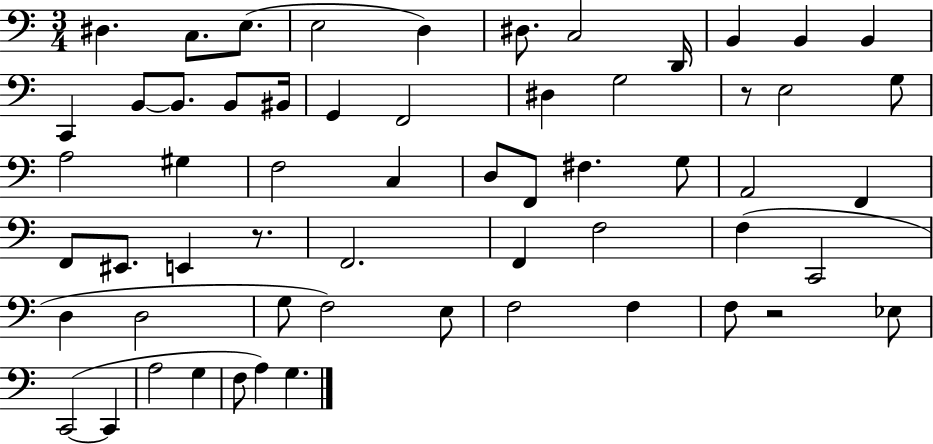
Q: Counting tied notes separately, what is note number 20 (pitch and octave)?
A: G3